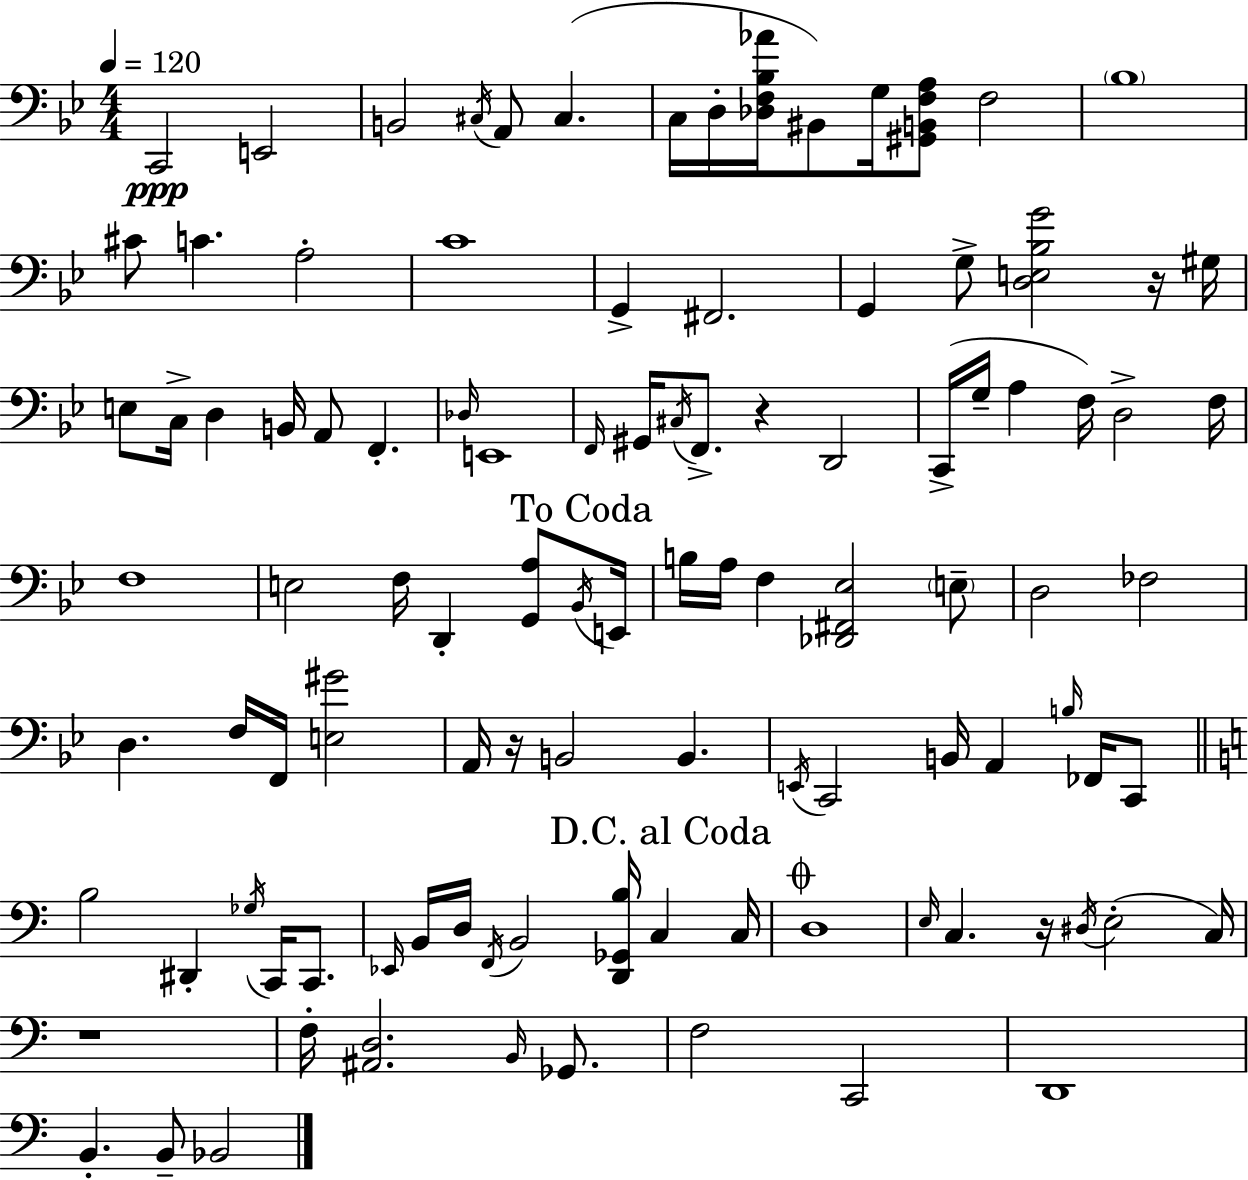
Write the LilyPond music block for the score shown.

{
  \clef bass
  \numericTimeSignature
  \time 4/4
  \key g \minor
  \tempo 4 = 120
  c,2\ppp e,2 | b,2 \acciaccatura { cis16 } a,8 cis4.( | c16 d16-. <des f bes aes'>16 bis,8) g16 <gis, b, f a>8 f2 | \parenthesize bes1 | \break cis'8 c'4. a2-. | c'1 | g,4-> fis,2. | g,4 g8-> <d e bes g'>2 r16 gis16 | \break e8 c16-> d4 b,16 a,8 f,4.-. | \grace { des16 } e,1 | \grace { f,16 } gis,16 \acciaccatura { cis16 } f,8.-> r4 d,2 | c,16->( g16-- a4 f16) d2-> f16 | \break f1 | e2 f16 d,4-. <g, a>8 \acciaccatura { bes,16 } e,16 | \once \override Score.RehearsalMark.break-visibility = #begin-of-line-invisible \once \override Score.RehearsalMark.self-alignment-X = #RIGHT \mark "To Coda" b16 a16 f4 <des, fis, ees>2 \parenthesize e8-- | d2 fes2 | \break d4. f16 f,16 <e gis'>2 | a,16 r16 b,2 b,4. | \acciaccatura { e,16 } c,2 b,16 a,4 \grace { b16 } fes,16 c,8 | \bar "||" \break \key c \major b2 dis,4-. \acciaccatura { ges16 } c,16 c,8. | \grace { ees,16 } b,16 d16 \acciaccatura { f,16 } b,2 <d, ges, b>16 c4 c16 | \once \override Score.RehearsalMark.break-visibility = #begin-of-line-invisible \once \override Score.RehearsalMark.self-alignment-X = #RIGHT \mark "D.C. al Coda" <>^\markup { \musicglyph "scripts.coda" } d1 | \grace { e16 } c4. r16 \acciaccatura { dis16 }( e2-. c16) | \break r1 | f16-. <ais, d>2. \grace { b,16 } ges,8. | f2 c,2 | d,1 | \break b,4.-. b,8-- bes,2 | \bar "|."
}